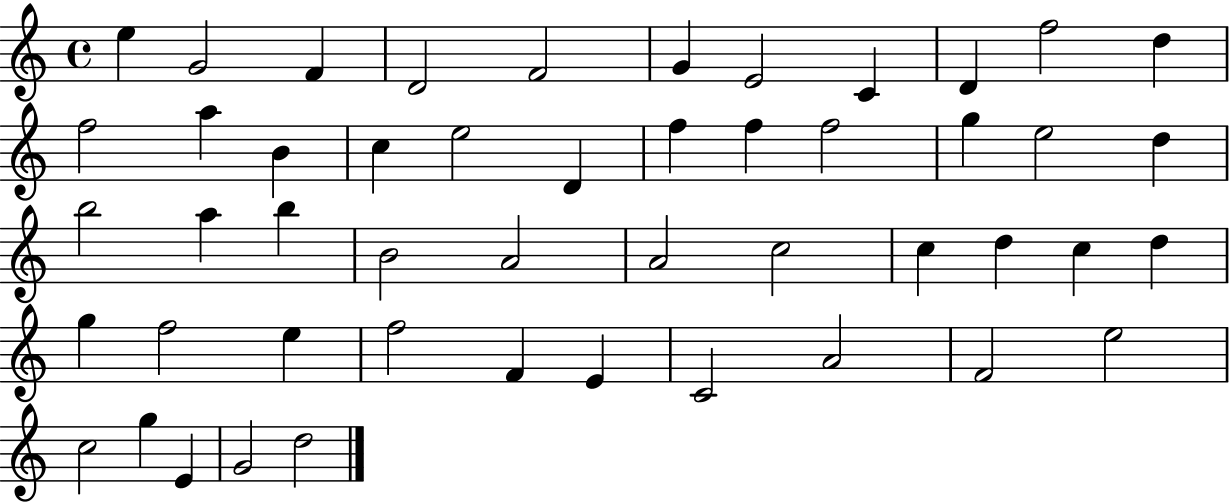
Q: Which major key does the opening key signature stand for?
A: C major